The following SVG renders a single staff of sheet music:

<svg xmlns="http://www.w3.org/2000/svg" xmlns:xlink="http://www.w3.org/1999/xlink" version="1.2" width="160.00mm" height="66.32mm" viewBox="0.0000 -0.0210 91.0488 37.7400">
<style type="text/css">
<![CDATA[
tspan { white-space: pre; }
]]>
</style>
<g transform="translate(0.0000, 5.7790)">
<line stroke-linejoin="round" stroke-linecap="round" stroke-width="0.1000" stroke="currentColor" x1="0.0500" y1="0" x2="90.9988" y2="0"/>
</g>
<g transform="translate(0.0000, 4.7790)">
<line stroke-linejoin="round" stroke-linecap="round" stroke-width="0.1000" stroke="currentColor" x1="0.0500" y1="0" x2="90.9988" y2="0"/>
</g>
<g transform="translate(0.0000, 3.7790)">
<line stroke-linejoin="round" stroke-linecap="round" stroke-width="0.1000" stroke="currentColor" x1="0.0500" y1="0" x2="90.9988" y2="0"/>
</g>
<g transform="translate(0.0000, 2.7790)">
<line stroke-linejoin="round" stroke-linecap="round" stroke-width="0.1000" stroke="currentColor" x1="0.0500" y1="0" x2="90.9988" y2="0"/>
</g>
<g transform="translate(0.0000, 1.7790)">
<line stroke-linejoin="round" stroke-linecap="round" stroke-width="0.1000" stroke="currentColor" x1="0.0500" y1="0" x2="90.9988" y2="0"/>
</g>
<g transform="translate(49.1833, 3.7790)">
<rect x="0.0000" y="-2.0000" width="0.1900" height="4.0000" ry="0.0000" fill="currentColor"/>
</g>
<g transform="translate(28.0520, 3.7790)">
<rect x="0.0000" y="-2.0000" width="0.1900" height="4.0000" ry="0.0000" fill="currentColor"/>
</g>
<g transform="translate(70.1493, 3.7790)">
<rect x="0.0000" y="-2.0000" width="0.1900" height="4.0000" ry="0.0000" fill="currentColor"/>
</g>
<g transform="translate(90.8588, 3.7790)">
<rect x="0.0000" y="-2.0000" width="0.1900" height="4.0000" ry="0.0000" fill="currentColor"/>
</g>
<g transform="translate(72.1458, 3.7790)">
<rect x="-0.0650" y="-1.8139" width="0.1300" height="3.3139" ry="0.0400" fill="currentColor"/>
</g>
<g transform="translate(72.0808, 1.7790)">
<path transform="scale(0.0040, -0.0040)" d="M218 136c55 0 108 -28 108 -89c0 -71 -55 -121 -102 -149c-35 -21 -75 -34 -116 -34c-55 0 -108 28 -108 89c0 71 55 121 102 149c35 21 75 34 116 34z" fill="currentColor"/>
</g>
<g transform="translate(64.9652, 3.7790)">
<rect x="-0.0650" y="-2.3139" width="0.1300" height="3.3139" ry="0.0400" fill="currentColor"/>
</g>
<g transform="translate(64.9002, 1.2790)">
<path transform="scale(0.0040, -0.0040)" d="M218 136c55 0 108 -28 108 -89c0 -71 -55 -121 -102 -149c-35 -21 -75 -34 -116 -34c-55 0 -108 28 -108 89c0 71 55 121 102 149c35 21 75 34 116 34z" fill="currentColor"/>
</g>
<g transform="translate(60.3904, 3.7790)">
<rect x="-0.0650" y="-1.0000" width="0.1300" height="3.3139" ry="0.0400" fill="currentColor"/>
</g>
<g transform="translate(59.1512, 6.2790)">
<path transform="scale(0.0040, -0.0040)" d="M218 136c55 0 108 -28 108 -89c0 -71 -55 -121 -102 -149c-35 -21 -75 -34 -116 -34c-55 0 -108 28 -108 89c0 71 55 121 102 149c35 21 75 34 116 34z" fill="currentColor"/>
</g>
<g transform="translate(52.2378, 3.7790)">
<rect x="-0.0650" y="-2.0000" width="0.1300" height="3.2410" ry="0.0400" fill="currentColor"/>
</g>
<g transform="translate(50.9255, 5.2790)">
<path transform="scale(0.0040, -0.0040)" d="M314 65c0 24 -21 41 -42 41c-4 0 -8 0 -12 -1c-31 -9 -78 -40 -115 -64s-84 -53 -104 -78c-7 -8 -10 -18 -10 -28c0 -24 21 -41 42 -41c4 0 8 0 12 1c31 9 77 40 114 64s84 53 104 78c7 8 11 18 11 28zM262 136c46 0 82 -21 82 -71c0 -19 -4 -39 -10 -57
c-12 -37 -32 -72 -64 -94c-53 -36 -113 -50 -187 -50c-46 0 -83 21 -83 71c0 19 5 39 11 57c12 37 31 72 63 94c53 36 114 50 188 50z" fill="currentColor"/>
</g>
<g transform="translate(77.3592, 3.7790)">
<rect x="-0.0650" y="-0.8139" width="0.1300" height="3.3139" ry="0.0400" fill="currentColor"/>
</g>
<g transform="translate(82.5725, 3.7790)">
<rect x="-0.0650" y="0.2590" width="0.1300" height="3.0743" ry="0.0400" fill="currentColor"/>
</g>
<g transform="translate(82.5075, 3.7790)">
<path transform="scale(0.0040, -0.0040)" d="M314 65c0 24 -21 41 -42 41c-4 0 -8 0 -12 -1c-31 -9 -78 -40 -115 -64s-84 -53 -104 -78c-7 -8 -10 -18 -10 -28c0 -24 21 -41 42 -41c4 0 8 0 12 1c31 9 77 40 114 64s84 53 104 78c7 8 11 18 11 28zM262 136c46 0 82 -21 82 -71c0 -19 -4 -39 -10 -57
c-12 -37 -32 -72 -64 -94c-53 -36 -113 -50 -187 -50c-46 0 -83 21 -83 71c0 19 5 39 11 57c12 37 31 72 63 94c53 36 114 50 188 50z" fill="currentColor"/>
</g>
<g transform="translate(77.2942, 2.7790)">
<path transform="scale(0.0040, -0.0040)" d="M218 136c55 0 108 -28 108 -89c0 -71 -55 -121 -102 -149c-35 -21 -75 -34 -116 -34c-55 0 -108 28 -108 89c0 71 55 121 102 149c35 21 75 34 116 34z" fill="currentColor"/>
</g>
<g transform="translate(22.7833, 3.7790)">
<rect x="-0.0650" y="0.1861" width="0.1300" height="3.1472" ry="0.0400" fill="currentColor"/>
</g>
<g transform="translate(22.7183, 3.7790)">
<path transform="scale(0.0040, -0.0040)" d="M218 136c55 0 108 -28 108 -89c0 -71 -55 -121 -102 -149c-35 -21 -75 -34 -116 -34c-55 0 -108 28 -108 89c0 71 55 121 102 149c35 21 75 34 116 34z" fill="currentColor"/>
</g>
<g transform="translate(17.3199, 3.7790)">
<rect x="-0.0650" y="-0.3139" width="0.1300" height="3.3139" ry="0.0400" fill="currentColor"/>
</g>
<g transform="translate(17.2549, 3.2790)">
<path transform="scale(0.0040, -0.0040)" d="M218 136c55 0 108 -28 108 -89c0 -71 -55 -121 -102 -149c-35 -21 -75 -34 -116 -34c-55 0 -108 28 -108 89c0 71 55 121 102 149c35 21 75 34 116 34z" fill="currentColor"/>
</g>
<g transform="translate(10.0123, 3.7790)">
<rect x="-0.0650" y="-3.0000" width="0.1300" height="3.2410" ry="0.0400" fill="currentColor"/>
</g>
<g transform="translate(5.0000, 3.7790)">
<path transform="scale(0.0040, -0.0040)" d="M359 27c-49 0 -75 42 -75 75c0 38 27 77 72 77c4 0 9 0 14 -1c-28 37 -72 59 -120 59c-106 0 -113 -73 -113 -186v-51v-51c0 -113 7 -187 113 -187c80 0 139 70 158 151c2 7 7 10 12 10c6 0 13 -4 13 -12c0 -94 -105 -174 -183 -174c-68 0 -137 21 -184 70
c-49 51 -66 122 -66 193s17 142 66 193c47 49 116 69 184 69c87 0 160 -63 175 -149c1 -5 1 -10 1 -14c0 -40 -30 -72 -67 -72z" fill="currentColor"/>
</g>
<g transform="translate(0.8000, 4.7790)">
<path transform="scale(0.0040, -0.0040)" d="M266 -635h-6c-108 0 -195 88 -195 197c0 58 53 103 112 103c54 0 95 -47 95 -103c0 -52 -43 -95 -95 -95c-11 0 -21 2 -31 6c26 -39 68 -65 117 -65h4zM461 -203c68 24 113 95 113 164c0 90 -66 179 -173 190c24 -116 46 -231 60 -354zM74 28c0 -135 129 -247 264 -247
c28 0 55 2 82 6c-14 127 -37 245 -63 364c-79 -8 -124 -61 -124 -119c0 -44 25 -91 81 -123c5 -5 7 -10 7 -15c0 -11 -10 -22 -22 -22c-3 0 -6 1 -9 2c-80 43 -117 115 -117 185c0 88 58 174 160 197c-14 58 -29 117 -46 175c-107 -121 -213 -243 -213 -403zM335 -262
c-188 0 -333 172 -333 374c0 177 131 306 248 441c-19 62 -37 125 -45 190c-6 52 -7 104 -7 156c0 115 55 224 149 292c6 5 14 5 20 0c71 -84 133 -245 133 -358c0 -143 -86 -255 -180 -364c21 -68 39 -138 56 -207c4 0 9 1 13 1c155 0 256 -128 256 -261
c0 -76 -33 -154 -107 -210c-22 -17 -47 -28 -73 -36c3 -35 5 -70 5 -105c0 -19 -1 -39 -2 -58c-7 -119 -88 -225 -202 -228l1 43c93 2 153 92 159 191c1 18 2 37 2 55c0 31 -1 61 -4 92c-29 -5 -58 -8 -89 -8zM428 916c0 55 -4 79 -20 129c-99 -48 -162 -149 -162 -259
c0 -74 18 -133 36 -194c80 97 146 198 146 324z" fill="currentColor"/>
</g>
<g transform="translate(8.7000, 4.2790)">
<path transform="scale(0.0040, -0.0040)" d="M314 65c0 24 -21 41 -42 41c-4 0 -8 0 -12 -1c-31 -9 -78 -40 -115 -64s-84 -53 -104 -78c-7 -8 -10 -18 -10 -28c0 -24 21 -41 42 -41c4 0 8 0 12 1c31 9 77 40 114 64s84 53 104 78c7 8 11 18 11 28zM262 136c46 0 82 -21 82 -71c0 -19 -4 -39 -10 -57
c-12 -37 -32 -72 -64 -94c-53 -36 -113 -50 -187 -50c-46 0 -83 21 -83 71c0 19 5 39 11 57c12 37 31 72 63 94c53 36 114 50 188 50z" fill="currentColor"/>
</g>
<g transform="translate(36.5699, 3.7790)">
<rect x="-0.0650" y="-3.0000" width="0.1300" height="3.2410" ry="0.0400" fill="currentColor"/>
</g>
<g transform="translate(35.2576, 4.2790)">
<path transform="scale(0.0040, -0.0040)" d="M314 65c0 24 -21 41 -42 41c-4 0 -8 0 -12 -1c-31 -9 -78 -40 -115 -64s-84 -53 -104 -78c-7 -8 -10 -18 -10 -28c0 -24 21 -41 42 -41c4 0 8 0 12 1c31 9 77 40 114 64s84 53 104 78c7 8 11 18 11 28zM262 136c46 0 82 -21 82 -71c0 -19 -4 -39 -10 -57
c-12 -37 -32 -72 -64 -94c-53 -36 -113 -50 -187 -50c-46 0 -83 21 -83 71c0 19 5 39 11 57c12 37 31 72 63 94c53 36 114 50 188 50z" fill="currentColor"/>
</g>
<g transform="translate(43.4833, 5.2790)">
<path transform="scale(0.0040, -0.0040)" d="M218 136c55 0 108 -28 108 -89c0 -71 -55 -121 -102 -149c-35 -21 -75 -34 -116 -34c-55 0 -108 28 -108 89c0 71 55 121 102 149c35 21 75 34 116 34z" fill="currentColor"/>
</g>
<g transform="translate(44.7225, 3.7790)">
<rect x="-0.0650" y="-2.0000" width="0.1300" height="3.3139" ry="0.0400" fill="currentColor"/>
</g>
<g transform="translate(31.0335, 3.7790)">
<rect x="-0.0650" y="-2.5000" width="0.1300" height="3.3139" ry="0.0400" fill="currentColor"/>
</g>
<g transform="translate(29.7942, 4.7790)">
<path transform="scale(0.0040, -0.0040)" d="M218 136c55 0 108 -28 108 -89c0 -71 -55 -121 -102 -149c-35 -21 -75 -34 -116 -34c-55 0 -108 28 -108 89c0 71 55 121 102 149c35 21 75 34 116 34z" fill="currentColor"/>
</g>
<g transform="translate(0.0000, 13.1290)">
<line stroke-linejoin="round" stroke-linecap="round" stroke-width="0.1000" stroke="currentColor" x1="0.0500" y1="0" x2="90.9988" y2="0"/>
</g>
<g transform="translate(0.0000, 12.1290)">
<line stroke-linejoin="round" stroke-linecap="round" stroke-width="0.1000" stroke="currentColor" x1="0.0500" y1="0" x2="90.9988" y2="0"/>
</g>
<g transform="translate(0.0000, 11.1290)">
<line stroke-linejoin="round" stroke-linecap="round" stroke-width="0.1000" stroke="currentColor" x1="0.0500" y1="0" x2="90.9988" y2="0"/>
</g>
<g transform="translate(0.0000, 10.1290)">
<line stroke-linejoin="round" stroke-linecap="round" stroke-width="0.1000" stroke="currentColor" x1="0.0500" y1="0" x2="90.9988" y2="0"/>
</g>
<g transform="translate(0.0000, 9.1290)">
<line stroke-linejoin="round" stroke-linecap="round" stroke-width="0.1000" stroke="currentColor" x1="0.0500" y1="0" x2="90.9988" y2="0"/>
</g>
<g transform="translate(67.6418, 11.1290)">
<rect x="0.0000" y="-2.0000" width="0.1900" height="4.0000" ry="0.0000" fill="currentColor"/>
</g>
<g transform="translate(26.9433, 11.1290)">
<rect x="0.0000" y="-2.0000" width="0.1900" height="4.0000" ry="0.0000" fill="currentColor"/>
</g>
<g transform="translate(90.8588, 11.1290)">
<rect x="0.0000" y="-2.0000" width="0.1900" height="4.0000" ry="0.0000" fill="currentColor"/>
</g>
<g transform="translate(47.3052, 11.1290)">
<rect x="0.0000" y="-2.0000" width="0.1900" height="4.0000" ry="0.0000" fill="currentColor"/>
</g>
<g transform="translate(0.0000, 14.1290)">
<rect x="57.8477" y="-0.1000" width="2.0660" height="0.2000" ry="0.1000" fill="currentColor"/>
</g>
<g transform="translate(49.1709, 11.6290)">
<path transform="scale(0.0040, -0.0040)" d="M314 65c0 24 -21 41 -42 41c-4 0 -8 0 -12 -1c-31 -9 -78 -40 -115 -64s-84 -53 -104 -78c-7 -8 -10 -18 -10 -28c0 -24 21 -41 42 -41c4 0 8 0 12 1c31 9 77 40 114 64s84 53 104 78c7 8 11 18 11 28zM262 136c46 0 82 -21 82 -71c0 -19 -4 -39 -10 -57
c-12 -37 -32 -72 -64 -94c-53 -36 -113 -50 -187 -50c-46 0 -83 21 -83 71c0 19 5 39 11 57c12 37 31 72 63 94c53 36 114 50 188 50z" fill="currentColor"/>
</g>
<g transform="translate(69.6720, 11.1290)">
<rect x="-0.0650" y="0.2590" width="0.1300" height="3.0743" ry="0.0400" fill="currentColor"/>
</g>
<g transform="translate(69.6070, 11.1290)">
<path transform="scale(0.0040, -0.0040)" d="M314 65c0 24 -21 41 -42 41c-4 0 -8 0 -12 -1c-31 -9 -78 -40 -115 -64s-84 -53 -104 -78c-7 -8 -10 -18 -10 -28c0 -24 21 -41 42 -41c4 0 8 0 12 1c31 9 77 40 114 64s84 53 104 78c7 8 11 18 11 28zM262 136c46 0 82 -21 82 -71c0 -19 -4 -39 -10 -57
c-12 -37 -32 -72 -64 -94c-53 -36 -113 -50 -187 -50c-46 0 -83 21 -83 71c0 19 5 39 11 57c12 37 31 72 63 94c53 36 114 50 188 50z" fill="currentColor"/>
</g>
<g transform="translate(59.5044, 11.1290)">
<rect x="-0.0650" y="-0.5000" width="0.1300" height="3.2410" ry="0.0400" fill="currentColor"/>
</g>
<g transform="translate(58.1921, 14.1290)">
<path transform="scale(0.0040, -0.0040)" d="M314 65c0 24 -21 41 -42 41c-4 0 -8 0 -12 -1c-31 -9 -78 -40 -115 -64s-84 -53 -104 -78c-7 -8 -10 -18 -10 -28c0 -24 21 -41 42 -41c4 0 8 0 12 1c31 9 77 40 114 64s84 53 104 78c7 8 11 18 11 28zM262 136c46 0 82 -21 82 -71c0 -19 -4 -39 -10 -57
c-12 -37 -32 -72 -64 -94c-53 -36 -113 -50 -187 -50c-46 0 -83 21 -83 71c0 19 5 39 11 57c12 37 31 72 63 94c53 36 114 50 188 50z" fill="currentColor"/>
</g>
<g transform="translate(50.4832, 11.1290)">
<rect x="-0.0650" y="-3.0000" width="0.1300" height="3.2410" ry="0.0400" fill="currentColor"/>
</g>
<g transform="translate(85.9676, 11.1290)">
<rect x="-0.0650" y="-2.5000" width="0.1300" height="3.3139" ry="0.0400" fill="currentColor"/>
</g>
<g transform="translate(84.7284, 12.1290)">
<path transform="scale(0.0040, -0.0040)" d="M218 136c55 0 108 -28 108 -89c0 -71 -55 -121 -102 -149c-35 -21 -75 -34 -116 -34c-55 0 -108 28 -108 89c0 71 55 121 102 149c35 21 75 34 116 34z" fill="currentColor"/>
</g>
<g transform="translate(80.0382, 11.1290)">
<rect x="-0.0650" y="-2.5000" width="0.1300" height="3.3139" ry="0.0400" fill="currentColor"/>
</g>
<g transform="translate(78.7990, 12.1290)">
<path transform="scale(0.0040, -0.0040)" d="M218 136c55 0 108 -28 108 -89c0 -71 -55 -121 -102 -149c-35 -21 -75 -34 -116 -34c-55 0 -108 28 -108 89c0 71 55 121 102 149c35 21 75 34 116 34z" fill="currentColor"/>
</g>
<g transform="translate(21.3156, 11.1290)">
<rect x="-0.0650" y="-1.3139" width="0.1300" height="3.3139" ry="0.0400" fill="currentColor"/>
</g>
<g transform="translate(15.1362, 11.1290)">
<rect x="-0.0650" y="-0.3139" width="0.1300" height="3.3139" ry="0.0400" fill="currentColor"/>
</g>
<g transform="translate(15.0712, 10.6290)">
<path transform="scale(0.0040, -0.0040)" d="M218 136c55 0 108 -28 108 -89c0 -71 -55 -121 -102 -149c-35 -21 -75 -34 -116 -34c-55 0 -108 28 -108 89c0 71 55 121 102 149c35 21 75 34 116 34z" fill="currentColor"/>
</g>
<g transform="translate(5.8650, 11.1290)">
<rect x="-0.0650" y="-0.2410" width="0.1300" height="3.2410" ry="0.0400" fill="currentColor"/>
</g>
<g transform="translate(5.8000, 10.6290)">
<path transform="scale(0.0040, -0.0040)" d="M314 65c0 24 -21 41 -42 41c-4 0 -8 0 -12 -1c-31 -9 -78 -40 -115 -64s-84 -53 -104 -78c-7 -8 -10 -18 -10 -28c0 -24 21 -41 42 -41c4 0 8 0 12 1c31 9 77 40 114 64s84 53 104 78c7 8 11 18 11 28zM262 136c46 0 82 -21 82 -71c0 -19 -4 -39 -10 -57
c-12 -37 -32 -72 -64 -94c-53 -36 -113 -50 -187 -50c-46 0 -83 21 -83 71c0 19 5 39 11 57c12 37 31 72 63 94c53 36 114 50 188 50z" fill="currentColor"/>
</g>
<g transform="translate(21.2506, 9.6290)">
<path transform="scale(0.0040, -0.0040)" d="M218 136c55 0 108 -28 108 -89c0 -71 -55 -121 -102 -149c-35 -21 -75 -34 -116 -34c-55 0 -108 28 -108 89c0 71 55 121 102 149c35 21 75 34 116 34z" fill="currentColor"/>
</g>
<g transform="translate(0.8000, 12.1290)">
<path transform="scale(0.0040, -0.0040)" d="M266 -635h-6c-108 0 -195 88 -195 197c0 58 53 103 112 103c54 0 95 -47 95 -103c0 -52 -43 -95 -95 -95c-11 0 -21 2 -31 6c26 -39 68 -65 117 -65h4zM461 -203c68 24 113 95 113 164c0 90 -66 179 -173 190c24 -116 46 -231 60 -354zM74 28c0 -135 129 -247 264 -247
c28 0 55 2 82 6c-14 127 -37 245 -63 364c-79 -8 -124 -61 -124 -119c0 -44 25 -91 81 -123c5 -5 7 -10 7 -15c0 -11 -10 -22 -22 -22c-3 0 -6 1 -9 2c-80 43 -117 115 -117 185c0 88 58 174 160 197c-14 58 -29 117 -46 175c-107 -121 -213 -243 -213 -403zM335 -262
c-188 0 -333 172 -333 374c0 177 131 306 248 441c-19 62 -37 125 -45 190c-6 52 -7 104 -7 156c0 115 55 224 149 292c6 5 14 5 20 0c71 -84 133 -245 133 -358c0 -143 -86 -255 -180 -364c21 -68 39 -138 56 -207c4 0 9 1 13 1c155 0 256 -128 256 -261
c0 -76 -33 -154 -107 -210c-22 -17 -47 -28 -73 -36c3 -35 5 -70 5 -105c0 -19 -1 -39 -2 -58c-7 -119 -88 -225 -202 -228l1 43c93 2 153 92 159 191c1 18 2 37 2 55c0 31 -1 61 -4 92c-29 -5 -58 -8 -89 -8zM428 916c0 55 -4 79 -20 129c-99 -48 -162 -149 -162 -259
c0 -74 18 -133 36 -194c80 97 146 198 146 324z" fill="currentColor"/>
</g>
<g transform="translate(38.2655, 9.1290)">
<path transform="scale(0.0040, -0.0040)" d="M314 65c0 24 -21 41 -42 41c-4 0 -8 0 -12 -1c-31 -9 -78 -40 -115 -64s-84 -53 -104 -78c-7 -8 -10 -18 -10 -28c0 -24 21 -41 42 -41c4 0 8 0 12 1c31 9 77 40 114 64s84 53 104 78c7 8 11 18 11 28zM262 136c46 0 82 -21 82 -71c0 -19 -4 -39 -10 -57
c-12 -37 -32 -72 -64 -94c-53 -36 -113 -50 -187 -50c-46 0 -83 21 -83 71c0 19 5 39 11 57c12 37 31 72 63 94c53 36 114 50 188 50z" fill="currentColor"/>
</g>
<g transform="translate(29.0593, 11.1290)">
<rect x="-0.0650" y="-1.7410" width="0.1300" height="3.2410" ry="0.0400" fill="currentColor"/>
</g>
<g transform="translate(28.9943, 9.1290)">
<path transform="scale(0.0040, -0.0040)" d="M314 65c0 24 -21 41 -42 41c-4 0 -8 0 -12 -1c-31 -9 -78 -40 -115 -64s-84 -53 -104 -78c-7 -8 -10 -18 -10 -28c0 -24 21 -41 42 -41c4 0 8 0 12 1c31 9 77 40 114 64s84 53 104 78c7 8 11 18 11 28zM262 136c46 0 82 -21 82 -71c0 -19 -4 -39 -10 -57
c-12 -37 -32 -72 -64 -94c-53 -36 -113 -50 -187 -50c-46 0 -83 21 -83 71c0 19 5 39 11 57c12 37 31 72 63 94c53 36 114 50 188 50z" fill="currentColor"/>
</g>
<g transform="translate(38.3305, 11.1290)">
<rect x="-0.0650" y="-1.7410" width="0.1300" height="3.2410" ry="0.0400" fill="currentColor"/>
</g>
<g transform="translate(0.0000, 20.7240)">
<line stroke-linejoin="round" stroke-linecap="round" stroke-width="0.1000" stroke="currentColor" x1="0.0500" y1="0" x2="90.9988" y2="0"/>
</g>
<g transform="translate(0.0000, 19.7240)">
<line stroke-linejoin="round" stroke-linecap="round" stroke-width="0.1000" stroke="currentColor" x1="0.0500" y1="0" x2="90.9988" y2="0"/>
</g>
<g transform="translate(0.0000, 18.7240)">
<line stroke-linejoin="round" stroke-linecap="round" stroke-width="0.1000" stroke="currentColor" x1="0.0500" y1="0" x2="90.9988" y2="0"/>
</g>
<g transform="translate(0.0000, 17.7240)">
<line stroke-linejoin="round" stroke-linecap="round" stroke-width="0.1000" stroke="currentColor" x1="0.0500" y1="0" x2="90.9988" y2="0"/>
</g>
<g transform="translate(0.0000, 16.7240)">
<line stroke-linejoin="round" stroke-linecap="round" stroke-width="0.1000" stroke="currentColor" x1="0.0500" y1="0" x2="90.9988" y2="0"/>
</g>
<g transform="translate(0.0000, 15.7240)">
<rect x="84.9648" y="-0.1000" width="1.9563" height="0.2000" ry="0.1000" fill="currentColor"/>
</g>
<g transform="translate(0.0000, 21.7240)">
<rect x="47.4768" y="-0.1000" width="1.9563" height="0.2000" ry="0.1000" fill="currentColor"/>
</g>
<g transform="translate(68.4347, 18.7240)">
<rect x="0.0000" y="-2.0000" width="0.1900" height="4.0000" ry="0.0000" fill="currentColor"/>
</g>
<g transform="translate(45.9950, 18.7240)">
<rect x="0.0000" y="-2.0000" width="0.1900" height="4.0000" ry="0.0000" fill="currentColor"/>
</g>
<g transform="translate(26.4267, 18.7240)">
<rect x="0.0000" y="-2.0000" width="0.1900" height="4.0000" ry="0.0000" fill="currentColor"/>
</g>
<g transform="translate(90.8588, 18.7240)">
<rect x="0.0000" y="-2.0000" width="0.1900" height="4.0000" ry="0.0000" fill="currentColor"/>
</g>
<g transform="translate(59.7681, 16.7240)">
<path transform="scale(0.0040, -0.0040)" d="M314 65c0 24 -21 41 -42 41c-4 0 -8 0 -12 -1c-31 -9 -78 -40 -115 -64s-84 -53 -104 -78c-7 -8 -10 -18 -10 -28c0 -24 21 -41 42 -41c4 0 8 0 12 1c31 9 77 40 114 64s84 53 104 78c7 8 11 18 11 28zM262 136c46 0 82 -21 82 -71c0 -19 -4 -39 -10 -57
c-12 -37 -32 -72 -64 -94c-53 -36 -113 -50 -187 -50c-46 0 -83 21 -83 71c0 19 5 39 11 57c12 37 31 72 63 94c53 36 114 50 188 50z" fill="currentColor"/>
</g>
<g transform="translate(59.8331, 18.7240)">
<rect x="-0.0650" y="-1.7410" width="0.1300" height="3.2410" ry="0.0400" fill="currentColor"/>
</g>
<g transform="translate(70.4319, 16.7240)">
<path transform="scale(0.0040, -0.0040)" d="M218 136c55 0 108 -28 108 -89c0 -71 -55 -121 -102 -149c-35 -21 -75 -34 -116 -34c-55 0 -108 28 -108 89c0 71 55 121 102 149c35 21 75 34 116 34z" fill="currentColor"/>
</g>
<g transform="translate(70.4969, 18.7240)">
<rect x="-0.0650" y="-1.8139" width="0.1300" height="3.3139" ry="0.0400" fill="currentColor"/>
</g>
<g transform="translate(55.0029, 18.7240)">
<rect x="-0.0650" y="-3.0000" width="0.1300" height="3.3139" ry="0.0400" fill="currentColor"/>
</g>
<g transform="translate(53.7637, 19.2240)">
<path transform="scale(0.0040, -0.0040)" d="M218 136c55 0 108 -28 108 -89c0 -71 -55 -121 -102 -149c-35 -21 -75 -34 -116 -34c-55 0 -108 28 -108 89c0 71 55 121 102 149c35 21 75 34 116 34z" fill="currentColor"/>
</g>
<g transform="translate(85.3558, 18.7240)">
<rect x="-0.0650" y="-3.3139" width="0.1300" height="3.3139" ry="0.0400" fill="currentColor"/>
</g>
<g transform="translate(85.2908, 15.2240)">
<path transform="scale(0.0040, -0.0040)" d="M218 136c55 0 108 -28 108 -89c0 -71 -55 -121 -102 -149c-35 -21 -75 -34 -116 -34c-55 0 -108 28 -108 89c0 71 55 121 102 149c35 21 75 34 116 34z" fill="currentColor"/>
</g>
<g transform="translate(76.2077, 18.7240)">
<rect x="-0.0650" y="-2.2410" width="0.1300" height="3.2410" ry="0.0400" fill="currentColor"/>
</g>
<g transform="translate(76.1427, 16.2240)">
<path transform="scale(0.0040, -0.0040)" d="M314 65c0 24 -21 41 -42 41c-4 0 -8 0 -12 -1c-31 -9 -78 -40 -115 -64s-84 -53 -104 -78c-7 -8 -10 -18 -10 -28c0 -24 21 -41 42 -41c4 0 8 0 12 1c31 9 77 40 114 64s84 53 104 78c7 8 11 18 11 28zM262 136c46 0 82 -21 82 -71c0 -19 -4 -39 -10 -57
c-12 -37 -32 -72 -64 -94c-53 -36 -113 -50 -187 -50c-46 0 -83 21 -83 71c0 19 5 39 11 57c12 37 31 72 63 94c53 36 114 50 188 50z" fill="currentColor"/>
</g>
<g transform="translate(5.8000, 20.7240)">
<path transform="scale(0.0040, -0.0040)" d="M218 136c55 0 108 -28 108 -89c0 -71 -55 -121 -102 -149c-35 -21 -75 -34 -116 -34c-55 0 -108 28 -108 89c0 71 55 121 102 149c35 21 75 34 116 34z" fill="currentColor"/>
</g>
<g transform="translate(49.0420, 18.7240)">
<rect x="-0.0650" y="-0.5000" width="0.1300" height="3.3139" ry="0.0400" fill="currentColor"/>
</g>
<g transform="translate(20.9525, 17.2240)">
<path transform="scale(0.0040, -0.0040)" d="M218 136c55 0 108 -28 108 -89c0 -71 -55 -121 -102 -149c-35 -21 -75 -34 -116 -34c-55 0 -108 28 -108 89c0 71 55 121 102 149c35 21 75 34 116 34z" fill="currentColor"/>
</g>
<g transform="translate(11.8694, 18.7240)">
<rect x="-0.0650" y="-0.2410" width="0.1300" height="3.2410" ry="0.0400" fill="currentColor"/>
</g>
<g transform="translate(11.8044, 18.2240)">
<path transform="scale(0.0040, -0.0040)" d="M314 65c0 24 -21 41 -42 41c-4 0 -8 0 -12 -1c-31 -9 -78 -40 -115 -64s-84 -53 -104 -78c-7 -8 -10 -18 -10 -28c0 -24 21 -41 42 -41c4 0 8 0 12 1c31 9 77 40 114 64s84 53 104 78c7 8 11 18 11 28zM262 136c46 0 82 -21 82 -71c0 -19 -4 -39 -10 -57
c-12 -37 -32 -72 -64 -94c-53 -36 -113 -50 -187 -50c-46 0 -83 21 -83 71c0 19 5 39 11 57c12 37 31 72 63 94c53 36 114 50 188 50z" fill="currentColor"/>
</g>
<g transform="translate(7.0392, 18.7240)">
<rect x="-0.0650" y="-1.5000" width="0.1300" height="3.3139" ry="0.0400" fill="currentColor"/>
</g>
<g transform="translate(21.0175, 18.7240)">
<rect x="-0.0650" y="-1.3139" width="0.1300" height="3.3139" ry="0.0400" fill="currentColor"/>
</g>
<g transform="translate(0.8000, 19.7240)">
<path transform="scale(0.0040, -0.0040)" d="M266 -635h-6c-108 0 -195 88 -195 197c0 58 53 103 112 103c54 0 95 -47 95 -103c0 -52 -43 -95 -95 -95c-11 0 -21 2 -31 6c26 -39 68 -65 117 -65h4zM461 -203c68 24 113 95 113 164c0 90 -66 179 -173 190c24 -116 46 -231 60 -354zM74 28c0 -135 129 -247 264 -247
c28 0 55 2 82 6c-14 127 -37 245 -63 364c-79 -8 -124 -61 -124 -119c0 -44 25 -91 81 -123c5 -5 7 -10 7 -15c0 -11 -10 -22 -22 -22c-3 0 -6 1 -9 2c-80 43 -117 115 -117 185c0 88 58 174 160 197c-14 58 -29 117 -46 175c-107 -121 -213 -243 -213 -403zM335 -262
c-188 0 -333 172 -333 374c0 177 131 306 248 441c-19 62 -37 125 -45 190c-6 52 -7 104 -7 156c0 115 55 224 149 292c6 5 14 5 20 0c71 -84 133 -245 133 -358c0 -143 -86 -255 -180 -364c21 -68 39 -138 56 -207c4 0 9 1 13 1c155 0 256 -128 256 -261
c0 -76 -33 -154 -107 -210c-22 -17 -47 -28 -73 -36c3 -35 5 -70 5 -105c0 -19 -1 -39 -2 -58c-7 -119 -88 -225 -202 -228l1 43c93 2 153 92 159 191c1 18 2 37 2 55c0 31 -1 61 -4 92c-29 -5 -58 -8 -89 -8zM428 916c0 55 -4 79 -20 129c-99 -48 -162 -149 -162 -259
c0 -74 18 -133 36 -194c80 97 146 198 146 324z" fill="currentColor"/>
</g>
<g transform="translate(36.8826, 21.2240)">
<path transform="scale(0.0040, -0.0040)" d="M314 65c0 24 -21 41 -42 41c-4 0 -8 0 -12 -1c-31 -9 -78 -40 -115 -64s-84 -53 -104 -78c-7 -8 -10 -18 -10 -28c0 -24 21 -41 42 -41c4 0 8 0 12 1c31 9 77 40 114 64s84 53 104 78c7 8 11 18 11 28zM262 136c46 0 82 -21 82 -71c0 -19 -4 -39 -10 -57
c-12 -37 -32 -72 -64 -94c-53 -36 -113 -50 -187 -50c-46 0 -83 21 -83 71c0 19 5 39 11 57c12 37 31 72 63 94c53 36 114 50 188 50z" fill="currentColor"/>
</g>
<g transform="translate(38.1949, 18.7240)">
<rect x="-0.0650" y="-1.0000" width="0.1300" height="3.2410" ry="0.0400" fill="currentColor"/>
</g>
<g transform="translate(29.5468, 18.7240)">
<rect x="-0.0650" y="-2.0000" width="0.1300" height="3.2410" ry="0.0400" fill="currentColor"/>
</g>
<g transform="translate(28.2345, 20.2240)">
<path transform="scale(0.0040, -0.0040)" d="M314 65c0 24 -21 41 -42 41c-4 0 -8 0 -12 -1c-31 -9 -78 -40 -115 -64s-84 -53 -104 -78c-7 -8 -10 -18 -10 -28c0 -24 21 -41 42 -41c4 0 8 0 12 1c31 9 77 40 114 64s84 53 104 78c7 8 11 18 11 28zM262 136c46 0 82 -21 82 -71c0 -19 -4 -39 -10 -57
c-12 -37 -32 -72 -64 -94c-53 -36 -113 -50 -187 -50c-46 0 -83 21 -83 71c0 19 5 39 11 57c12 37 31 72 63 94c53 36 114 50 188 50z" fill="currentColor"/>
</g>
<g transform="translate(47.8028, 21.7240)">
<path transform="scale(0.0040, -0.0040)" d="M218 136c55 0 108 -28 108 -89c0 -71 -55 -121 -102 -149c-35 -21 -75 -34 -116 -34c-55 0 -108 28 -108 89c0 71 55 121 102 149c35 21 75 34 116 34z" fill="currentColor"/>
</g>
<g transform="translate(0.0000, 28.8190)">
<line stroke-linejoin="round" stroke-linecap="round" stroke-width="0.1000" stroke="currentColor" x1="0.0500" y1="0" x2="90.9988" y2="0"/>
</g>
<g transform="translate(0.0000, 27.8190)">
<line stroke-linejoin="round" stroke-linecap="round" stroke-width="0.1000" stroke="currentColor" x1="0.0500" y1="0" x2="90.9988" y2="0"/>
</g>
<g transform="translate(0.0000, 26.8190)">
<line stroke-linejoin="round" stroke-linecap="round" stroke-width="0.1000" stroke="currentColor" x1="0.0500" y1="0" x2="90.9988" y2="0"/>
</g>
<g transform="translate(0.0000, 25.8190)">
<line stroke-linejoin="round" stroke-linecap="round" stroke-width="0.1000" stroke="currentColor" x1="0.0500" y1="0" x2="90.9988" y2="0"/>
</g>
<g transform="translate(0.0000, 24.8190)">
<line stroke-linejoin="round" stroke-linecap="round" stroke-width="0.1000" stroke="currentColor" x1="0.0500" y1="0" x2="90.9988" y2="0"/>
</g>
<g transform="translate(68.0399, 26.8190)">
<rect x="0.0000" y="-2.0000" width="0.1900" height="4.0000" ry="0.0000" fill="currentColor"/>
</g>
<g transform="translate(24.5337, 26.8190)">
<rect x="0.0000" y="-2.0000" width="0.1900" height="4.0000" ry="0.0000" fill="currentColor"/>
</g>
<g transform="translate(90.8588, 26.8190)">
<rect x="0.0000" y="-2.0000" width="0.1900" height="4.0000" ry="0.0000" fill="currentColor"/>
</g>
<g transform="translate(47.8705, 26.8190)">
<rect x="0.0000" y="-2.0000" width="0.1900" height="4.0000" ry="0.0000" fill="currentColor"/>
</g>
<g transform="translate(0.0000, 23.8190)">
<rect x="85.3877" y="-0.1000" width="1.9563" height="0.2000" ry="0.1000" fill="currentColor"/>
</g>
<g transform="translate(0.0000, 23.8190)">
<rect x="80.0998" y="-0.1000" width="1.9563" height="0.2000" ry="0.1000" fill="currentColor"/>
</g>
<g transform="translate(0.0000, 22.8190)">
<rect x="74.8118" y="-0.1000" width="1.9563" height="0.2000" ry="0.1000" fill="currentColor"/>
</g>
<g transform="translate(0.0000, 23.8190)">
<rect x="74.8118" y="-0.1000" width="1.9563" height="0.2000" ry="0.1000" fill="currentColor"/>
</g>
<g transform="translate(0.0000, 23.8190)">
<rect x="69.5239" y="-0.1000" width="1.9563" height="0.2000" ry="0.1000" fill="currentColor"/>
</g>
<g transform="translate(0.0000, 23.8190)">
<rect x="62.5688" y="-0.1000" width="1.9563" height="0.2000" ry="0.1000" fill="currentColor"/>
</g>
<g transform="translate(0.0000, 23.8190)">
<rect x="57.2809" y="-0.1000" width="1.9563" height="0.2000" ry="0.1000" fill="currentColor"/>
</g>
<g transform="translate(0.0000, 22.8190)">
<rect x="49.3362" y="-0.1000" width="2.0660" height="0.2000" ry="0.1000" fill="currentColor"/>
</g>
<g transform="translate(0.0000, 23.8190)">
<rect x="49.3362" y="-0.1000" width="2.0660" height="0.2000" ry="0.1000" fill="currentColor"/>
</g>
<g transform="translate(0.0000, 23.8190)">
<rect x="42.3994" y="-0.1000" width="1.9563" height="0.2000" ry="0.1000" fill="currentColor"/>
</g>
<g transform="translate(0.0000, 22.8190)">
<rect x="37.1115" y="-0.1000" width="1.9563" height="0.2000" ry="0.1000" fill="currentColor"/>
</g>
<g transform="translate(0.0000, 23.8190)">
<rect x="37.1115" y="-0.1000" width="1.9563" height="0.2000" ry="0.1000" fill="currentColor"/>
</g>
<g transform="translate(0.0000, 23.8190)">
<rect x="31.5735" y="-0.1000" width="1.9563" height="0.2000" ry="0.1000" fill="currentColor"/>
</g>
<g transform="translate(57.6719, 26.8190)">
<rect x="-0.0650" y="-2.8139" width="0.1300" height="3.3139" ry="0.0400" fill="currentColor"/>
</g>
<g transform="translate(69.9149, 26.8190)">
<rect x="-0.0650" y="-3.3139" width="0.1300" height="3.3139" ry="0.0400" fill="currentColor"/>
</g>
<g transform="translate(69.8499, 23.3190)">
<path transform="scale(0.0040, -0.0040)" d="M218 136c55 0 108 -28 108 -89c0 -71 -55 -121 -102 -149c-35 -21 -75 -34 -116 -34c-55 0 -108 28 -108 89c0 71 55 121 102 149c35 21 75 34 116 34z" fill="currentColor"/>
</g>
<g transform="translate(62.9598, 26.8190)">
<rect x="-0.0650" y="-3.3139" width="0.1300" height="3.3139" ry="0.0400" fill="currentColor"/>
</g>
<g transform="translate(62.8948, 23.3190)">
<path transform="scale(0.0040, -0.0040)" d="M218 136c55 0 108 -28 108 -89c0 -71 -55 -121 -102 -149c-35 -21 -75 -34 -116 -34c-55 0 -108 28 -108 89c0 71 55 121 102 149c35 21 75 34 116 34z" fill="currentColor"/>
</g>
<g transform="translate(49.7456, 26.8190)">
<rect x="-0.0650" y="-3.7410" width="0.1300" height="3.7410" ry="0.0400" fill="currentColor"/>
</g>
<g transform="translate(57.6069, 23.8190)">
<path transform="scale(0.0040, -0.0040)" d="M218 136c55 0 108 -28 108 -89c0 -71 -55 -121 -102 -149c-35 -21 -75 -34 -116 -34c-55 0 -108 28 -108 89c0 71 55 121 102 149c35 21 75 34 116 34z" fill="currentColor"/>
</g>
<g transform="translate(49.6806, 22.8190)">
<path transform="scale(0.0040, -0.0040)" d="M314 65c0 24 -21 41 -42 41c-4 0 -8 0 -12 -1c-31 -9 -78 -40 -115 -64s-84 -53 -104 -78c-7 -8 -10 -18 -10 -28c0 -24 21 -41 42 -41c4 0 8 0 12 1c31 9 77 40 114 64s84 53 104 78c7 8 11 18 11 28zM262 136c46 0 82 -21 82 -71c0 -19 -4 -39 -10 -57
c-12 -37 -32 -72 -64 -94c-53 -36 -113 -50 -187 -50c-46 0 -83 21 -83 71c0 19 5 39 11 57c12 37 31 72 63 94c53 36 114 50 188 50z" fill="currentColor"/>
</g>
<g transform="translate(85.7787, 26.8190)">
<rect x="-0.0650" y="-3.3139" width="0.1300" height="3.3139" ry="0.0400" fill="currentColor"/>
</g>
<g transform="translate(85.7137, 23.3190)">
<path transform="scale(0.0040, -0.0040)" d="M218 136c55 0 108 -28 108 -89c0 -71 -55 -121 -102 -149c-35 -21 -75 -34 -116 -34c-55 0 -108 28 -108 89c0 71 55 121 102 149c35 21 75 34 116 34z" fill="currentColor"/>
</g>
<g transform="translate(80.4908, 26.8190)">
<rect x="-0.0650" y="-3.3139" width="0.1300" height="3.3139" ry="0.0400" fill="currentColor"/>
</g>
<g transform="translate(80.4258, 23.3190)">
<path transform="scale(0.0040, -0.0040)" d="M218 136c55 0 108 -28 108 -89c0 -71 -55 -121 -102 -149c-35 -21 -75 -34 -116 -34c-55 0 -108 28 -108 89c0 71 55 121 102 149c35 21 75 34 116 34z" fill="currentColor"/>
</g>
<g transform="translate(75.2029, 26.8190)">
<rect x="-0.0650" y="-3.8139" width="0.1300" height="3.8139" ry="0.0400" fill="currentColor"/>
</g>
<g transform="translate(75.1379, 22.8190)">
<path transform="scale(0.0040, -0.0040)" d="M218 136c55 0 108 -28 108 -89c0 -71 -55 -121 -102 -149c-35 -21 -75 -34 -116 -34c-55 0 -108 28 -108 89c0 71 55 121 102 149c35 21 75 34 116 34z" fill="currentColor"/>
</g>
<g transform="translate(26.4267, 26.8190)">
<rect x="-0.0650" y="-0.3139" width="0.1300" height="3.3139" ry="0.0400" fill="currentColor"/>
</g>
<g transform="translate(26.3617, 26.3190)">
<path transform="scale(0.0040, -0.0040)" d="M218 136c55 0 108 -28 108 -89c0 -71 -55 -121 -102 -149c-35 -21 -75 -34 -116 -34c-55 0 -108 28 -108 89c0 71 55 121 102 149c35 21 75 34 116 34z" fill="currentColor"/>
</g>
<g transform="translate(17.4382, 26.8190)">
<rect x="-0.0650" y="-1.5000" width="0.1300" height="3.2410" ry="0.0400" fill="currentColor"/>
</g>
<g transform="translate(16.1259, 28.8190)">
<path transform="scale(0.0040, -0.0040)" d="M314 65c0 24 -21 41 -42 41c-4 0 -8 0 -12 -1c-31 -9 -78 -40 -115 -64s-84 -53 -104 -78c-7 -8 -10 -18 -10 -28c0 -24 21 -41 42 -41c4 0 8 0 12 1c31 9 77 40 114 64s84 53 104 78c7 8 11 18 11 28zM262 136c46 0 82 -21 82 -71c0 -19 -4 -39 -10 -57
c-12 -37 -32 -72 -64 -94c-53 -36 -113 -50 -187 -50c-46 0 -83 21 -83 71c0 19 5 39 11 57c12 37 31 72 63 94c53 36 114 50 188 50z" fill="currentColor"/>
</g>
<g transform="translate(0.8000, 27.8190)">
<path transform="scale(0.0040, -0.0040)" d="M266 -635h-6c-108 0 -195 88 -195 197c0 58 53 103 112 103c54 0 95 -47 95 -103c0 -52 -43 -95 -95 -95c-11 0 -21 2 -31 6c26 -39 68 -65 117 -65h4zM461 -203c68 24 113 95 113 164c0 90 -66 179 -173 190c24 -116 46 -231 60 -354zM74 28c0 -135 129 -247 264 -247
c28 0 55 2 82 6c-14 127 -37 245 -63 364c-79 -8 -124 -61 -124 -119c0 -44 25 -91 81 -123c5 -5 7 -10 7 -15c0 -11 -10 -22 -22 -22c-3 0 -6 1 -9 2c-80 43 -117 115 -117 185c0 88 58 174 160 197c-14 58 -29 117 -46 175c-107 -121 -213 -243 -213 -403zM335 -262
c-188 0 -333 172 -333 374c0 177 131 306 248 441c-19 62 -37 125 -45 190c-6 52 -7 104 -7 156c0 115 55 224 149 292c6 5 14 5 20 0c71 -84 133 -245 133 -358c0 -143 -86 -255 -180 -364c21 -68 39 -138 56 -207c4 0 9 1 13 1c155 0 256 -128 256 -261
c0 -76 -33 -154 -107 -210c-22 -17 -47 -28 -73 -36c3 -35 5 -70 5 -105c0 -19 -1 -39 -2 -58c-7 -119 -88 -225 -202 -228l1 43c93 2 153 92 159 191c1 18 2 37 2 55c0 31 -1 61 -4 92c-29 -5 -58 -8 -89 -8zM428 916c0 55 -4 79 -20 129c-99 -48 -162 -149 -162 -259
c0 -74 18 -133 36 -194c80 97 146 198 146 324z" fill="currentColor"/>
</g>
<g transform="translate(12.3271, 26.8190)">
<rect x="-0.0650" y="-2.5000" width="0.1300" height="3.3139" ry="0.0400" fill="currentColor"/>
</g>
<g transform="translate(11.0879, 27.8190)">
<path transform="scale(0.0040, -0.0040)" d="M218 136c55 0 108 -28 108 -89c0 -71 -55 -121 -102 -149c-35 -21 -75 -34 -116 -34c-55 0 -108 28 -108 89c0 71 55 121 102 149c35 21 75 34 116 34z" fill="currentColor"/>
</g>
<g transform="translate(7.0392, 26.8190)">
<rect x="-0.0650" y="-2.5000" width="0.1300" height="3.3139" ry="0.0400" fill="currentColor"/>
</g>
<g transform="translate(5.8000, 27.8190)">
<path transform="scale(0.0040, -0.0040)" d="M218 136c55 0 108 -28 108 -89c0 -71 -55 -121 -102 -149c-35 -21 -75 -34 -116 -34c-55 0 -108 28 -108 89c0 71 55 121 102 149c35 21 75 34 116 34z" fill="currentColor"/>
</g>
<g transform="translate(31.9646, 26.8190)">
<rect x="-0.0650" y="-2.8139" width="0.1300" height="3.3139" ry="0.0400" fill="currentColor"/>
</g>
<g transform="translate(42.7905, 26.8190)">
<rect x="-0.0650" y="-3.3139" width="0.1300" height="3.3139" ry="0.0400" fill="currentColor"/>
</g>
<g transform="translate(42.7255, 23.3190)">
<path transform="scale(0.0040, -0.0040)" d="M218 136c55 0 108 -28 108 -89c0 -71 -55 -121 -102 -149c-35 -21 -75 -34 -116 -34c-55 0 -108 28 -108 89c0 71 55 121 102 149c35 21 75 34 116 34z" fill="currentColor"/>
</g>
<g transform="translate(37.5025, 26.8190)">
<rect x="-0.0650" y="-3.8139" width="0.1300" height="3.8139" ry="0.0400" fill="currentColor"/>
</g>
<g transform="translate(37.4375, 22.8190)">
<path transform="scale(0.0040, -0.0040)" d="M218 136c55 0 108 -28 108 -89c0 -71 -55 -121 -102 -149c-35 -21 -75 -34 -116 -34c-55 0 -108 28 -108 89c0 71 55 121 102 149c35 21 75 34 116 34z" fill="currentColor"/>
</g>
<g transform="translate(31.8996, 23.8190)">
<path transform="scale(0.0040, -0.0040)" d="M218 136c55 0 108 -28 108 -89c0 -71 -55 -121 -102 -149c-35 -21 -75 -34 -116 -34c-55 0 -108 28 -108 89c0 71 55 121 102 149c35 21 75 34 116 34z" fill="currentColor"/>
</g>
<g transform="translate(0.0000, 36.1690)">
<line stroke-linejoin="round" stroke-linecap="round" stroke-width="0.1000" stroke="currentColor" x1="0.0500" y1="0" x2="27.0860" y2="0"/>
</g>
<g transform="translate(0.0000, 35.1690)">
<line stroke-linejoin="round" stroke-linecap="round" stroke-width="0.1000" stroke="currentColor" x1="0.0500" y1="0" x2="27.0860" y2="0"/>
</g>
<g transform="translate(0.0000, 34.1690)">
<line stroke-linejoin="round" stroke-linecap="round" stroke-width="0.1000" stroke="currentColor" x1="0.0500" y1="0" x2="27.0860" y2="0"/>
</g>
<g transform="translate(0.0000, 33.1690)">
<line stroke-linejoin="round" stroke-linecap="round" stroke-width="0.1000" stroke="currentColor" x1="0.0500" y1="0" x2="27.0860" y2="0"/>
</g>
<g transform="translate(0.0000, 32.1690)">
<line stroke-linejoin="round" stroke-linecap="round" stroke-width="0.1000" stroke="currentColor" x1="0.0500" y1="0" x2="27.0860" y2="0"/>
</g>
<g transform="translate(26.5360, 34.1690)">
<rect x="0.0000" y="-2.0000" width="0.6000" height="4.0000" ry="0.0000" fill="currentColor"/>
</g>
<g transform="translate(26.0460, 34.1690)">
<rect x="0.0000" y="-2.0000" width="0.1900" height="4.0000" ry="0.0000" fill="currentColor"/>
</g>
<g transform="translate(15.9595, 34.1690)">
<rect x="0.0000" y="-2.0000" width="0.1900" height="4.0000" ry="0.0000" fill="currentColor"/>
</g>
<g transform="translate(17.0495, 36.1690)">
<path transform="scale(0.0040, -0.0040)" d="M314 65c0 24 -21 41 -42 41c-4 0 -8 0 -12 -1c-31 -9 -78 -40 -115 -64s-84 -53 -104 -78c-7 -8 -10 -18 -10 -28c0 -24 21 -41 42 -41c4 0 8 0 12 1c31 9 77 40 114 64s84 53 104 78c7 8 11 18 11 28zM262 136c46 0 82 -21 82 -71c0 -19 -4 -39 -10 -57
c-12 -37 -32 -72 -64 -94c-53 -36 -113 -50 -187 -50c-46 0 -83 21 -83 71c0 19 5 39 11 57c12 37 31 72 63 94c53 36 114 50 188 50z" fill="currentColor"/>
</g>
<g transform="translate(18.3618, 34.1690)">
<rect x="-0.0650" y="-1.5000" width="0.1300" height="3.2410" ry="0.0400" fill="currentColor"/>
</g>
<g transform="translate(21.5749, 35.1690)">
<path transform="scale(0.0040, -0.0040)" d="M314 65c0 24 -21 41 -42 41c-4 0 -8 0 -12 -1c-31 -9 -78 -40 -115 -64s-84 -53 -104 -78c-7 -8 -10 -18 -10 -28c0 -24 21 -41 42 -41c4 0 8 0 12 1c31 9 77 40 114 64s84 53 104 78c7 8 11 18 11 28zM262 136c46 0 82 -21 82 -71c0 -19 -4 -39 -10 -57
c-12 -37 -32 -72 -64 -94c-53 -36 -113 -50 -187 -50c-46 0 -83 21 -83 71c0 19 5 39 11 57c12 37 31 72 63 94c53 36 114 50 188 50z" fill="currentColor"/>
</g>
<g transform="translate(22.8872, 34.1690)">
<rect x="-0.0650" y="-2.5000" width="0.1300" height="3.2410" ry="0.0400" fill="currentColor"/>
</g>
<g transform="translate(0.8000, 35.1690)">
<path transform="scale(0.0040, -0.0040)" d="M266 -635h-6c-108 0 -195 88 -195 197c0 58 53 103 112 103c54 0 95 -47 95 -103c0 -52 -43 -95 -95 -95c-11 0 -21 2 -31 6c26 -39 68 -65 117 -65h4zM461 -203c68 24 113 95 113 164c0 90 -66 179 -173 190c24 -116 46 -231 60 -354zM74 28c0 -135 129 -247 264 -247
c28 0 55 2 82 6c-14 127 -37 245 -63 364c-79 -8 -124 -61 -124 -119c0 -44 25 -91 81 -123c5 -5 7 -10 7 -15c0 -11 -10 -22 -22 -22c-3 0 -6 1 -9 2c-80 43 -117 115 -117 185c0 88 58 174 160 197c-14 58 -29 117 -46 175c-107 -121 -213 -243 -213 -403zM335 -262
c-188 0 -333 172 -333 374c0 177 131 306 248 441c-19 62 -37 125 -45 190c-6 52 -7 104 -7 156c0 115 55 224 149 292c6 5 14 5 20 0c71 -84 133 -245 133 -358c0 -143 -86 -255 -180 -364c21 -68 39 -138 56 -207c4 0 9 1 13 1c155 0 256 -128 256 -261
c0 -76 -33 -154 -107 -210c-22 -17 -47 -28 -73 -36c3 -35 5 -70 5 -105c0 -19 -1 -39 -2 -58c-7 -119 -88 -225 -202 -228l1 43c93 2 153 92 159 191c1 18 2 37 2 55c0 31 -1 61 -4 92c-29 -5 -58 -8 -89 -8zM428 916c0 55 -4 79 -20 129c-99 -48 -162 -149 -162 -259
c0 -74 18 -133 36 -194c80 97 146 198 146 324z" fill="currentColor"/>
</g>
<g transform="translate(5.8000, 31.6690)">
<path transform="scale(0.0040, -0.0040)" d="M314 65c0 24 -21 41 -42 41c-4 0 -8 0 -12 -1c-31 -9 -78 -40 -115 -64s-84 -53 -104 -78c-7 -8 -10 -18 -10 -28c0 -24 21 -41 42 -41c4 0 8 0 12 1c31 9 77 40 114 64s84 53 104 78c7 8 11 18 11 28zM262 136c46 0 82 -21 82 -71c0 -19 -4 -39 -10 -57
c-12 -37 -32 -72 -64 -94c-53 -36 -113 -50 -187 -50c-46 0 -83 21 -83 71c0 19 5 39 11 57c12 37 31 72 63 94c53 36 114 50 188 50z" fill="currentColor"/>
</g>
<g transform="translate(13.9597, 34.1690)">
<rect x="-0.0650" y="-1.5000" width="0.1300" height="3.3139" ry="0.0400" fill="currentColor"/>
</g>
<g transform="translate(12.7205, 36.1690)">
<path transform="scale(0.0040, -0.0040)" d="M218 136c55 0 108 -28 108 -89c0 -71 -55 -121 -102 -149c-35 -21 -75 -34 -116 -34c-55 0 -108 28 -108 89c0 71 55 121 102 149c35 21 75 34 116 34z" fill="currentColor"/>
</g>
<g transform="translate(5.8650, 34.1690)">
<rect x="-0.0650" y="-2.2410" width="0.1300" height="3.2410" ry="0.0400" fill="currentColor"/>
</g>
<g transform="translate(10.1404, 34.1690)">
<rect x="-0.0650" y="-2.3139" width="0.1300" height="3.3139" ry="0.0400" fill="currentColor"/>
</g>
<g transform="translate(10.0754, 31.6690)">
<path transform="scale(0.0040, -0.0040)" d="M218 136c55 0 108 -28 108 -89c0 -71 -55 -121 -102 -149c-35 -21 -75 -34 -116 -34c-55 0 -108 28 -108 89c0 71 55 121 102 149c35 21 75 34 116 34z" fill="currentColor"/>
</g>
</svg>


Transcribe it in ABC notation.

X:1
T:
M:C
L:1/8
K:C
A4 c2 B2 | G2 A4 F2 | F4 D2 g2 | f2 d2 B4 |
c4 c2 e2 | f4 f4 | A4 C4 | B4 G2 G2 |
E2 c4 e2 | F4 D4 | C2 A2 f4 | f2 g4 b2 |
G2 G2 E4 | c2 a2 c'2 b2 | c'4 a2 b2 | b2 c'2 b2 b2 |
g4 g2 E2 | E4 G4 |]